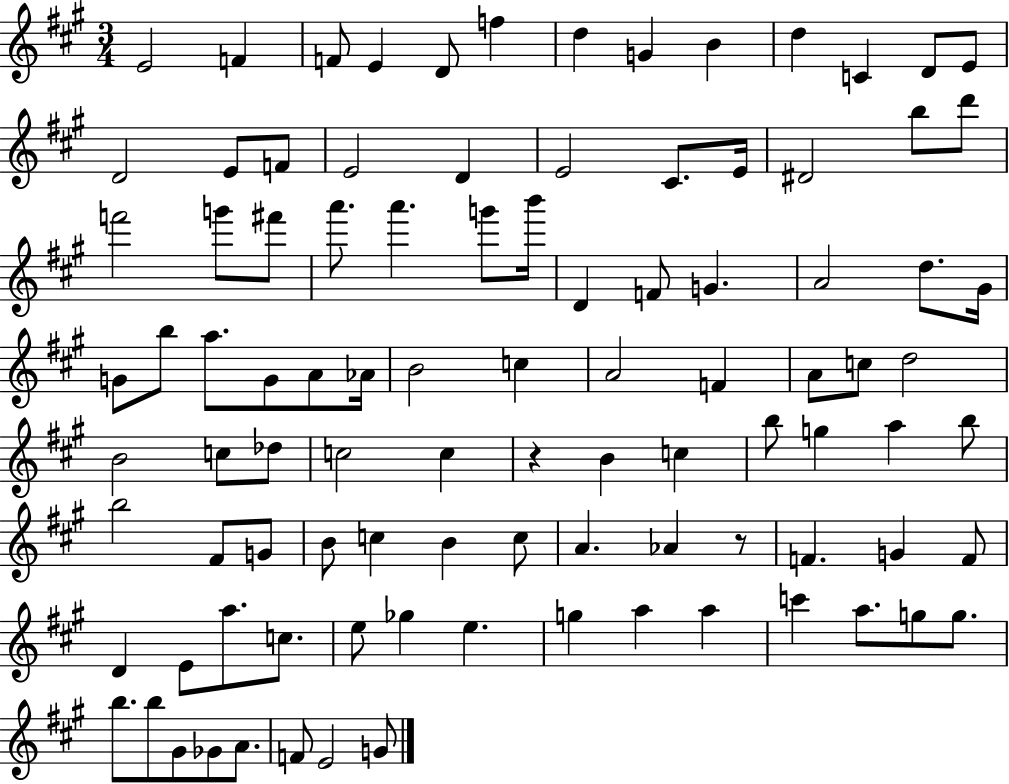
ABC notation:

X:1
T:
M:3/4
L:1/8
K:A
E4 =F2 | =F E2 D =f2 | d2 =G2 B2 | d2 =C2 D E |
D4 E =F | E4 D2 | E4 C3/2 E/2 | ^D4 b =d' |
=f'4 =g' ^f' | a'3/2 a'3 =g' b'/2 | D2 =F =G3 | A4 d3/2 G/2 |
=G b a3/2 =G A _A/2 | B4 =c2 | A4 =F2 | A =c d4 |
B4 =c _d | =c4 =c2 | z2 B2 =c2 | b =g2 a2 b |
b4 F =G | B =c2 B2 =c | A3 _A2 z | =F3 =G2 =F |
D2 E a3/2 =c3/2 | e _g2 e3 | =g2 a2 a2 | =c'2 a3/2 =g =g3/2 |
b3/2 b G _G A3/2 | =F E4 =G |]